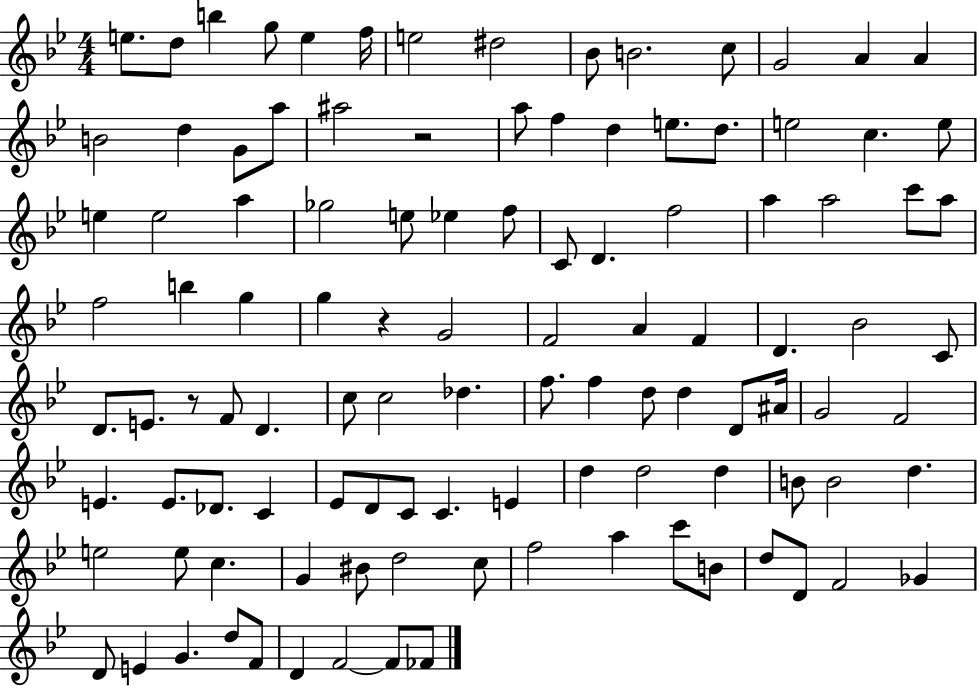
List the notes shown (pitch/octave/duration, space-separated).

E5/e. D5/e B5/q G5/e E5/q F5/s E5/h D#5/h Bb4/e B4/h. C5/e G4/h A4/q A4/q B4/h D5/q G4/e A5/e A#5/h R/h A5/e F5/q D5/q E5/e. D5/e. E5/h C5/q. E5/e E5/q E5/h A5/q Gb5/h E5/e Eb5/q F5/e C4/e D4/q. F5/h A5/q A5/h C6/e A5/e F5/h B5/q G5/q G5/q R/q G4/h F4/h A4/q F4/q D4/q. Bb4/h C4/e D4/e. E4/e. R/e F4/e D4/q. C5/e C5/h Db5/q. F5/e. F5/q D5/e D5/q D4/e A#4/s G4/h F4/h E4/q. E4/e. Db4/e. C4/q Eb4/e D4/e C4/e C4/q. E4/q D5/q D5/h D5/q B4/e B4/h D5/q. E5/h E5/e C5/q. G4/q B#4/e D5/h C5/e F5/h A5/q C6/e B4/e D5/e D4/e F4/h Gb4/q D4/e E4/q G4/q. D5/e F4/e D4/q F4/h F4/e Fb4/e